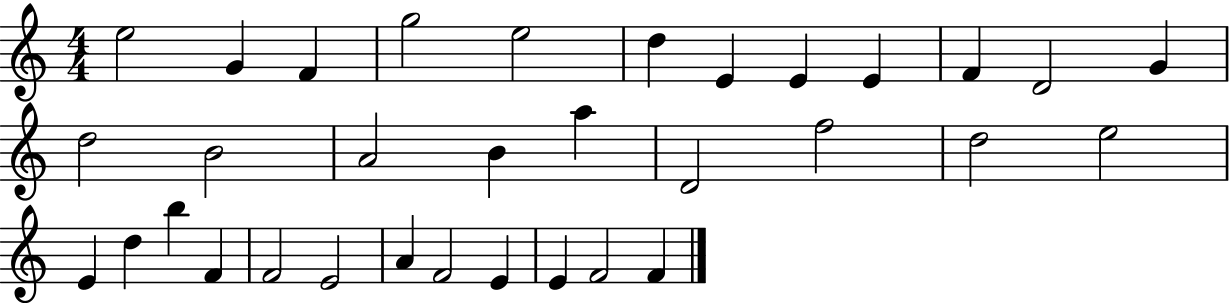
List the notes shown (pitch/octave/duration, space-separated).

E5/h G4/q F4/q G5/h E5/h D5/q E4/q E4/q E4/q F4/q D4/h G4/q D5/h B4/h A4/h B4/q A5/q D4/h F5/h D5/h E5/h E4/q D5/q B5/q F4/q F4/h E4/h A4/q F4/h E4/q E4/q F4/h F4/q